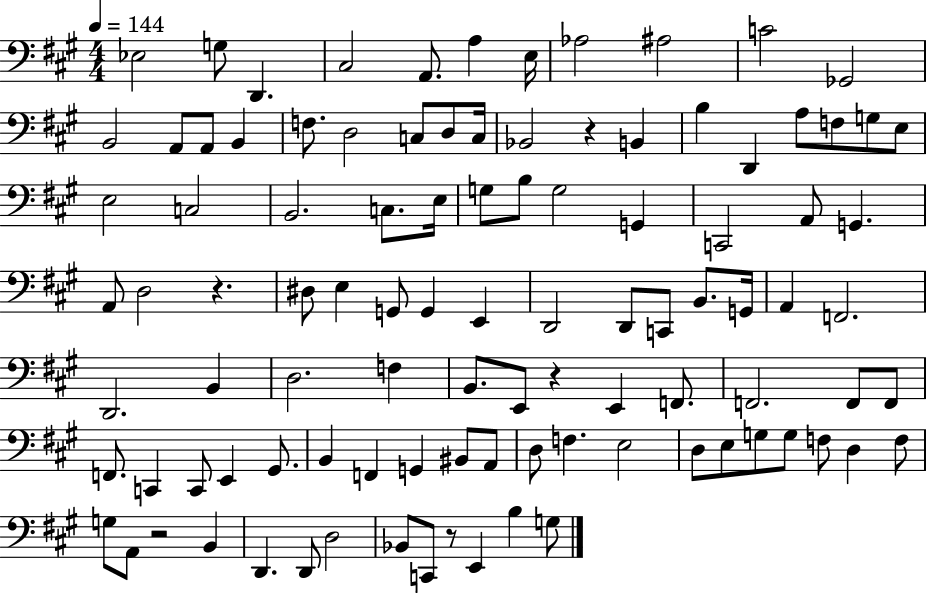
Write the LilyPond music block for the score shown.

{
  \clef bass
  \numericTimeSignature
  \time 4/4
  \key a \major
  \tempo 4 = 144
  ees2 g8 d,4. | cis2 a,8. a4 e16 | aes2 ais2 | c'2 ges,2 | \break b,2 a,8 a,8 b,4 | f8. d2 c8 d8 c16 | bes,2 r4 b,4 | b4 d,4 a8 f8 g8 e8 | \break e2 c2 | b,2. c8. e16 | g8 b8 g2 g,4 | c,2 a,8 g,4. | \break a,8 d2 r4. | dis8 e4 g,8 g,4 e,4 | d,2 d,8 c,8 b,8. g,16 | a,4 f,2. | \break d,2. b,4 | d2. f4 | b,8. e,8 r4 e,4 f,8. | f,2. f,8 f,8 | \break f,8. c,4 c,8 e,4 gis,8. | b,4 f,4 g,4 bis,8 a,8 | d8 f4. e2 | d8 e8 g8 g8 f8 d4 f8 | \break g8 a,8 r2 b,4 | d,4. d,8 d2 | bes,8 c,8 r8 e,4 b4 g8 | \bar "|."
}